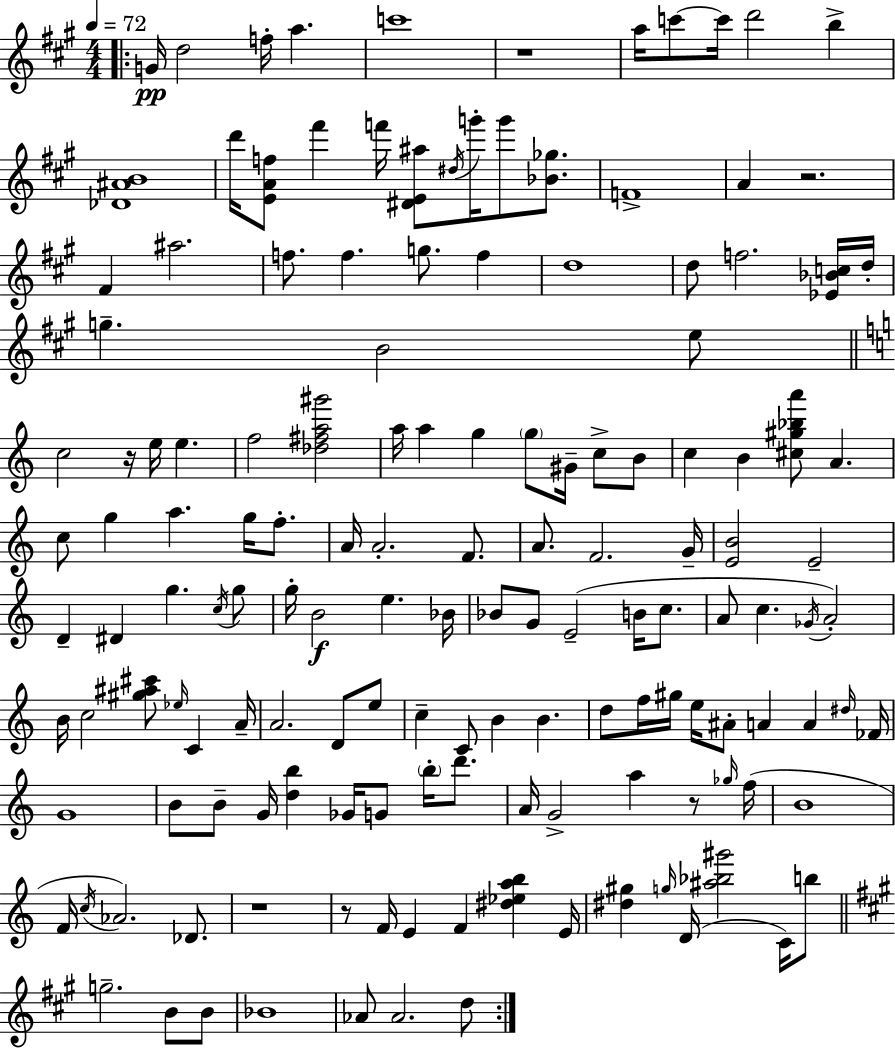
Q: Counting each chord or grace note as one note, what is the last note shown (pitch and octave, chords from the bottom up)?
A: D5